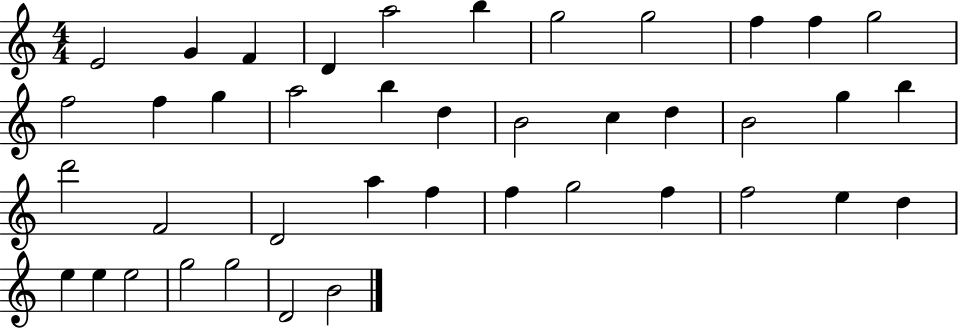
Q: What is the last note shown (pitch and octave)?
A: B4